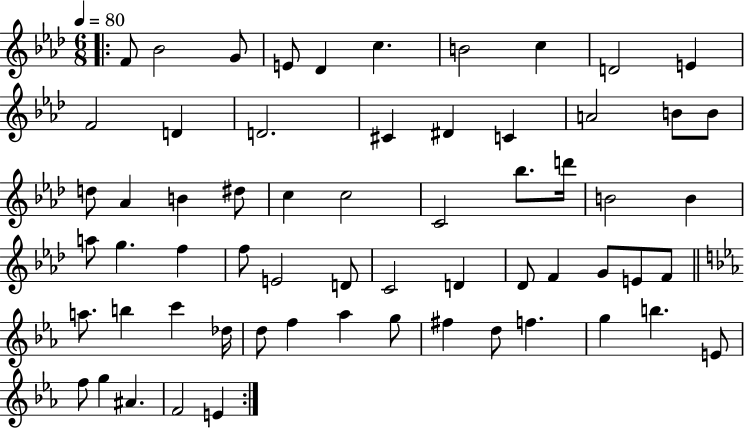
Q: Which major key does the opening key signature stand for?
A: Ab major